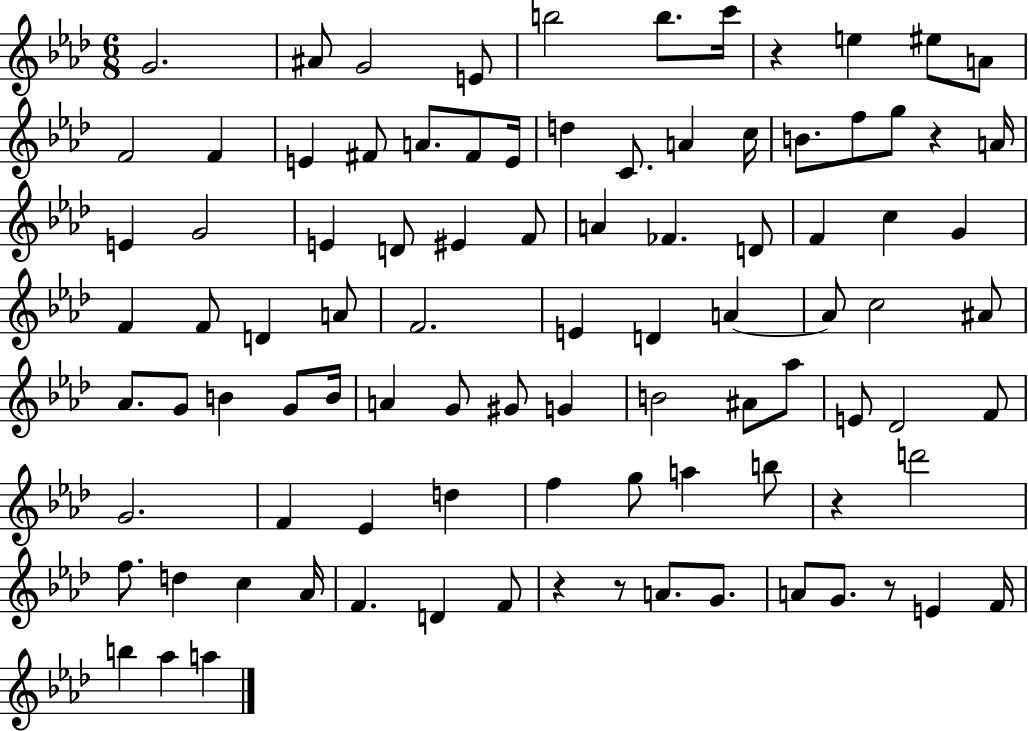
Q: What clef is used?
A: treble